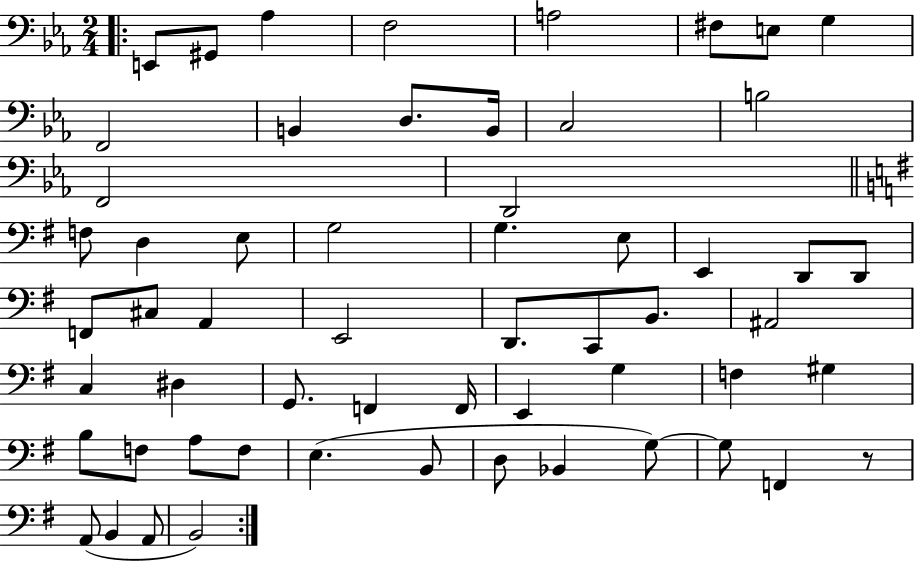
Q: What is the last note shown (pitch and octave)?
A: B2